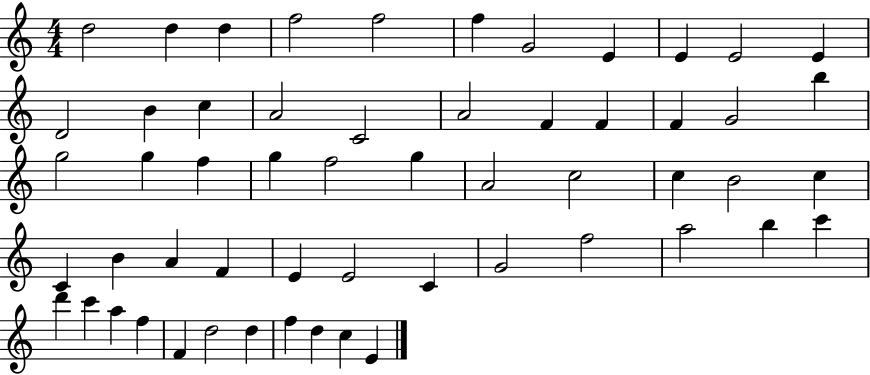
{
  \clef treble
  \numericTimeSignature
  \time 4/4
  \key c \major
  d''2 d''4 d''4 | f''2 f''2 | f''4 g'2 e'4 | e'4 e'2 e'4 | \break d'2 b'4 c''4 | a'2 c'2 | a'2 f'4 f'4 | f'4 g'2 b''4 | \break g''2 g''4 f''4 | g''4 f''2 g''4 | a'2 c''2 | c''4 b'2 c''4 | \break c'4 b'4 a'4 f'4 | e'4 e'2 c'4 | g'2 f''2 | a''2 b''4 c'''4 | \break d'''4 c'''4 a''4 f''4 | f'4 d''2 d''4 | f''4 d''4 c''4 e'4 | \bar "|."
}